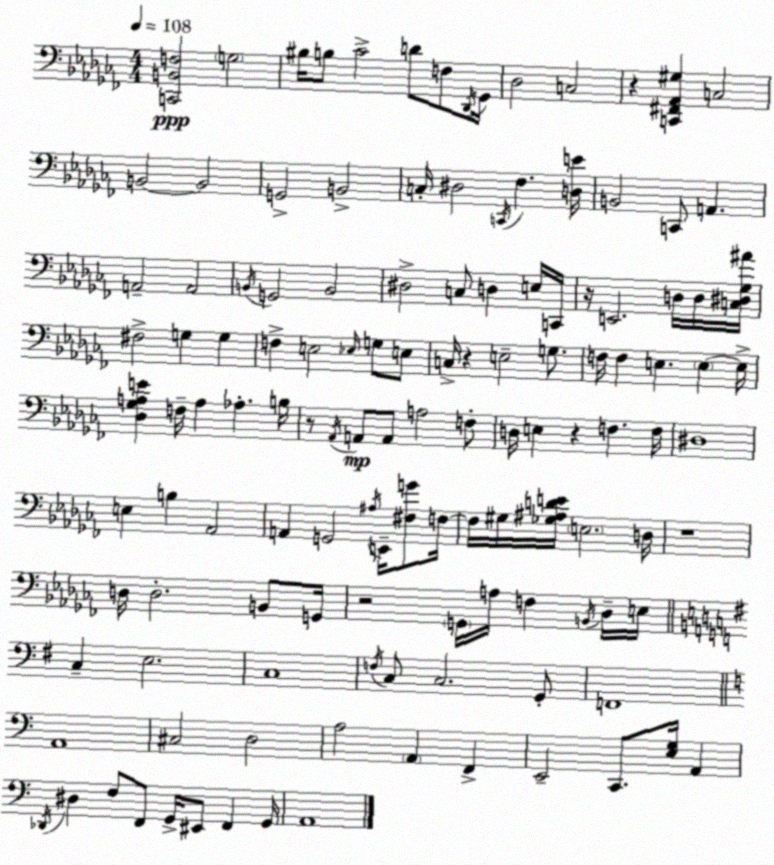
X:1
T:
M:4/4
L:1/8
Q:1/4=108
K:Abm clef=bass
!ppp![=C,,=B,,=F,]4 =G,4 | ^B,/2 =B, !accent!C4 =D =F, {/_D,,/2} G,,/2 | D,4 =C,4 | z2 [=C,,^F,,A,,^G,]2 =C,4 |
=B,,4- =B,,4 | !accent!=G,,4 !accent!=B,,4 | .=C,/2 ^D,4 {/=C,,/2} F,3 [=D,=E]/2 | =B,,4 =C,, =A,,3 |
!tenuto!=A,,4 =A,,4 | {/=B,,/2} =G,,4 =B,,4 | !accent!^D,4 =C, =D,2 =E,/2 =C,,/2 | z/2 =E,,6 =D,/2 =D,/2 [=C,^D,G,^A]/2 |
!accent!^F,4 =G,2 =G,2 | !accent!=F,2 =E,4 {_E,/2} =G, =E, | !accent!=C,/2 z2 !tenuto!=E,4 =G,3/2 | =F,/2 =F,2 =E,3 =E,2- !accent!=E,/2 |
[D,G,=A,=E]2 !tenuto!=F,/2 =A,2 ._A,3 =B,/2 | z {/A,,/2} !mp!=A,, =A,, =A,4 .=F, | =D,/2 =E,2 z2 =F,3 =F,/2 | ^D,8 |
=E,2 =B,2 A,,4 | =A,,2 =G,,4 {/^A,/2} !tenuto!=E,,/2 [^F,=G] =F,/2- | =F,/2 ^G,/2 [_G,^A,=D=E]/2 =E,6 =D,/2 | z8 |
=D,/2 .=D,6 =B,, =G,,/2 | z4 =G,,/2 =A,/2 =F,2 {/=B,,/2} !tenuto!D,/2 =E,/2 ||
K:G clef=bass
!tenuto!C,2 E,6 | C,8 | {/=F,/2} C, C,6 .G,, | =F,,8 ||
K:C clef=bass
A,,8 | ^C,4 D,4 | A,4 A,,2 !accent!F,,2 | !tenuto!E,,4 C,,3/2 [E,G,]/2 A,,2 |
{/_D,,/2} ^D,2 F, F,, !accent!G,,/2 ^E,, F,,2 G,,/2 | A,,8 |]